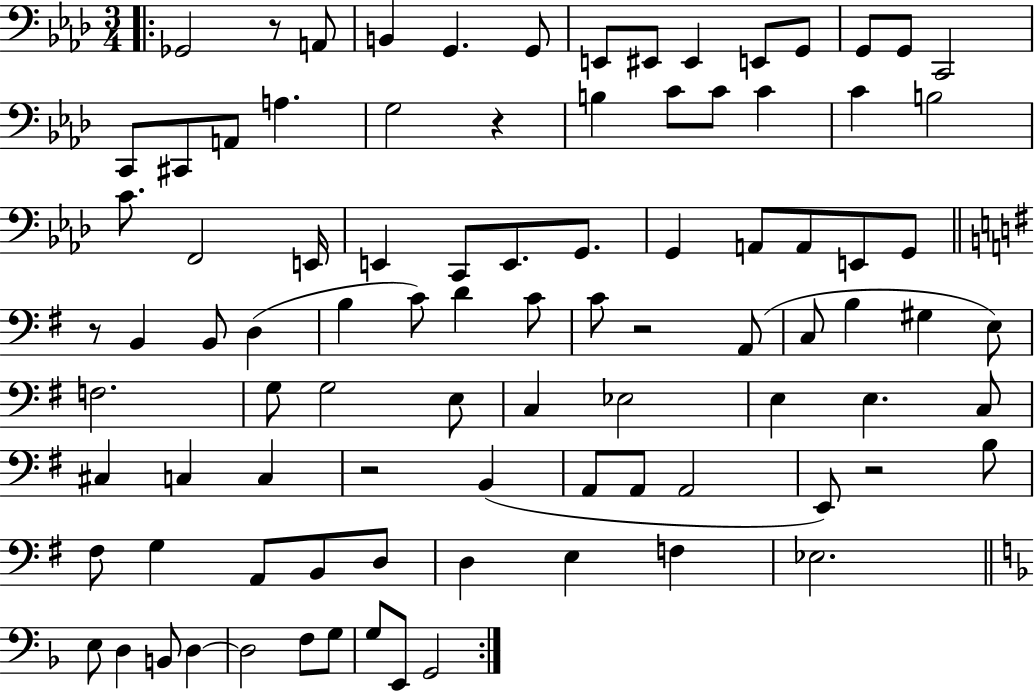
{
  \clef bass
  \numericTimeSignature
  \time 3/4
  \key aes \major
  \repeat volta 2 { \bar ".|:" ges,2 r8 a,8 | b,4 g,4. g,8 | e,8 eis,8 eis,4 e,8 g,8 | g,8 g,8 c,2 | \break c,8 cis,8 a,8 a4. | g2 r4 | b4 c'8 c'8 c'4 | c'4 b2 | \break c'8. f,2 e,16 | e,4 c,8 e,8. g,8. | g,4 a,8 a,8 e,8 g,8 | \bar "||" \break \key g \major r8 b,4 b,8 d4( | b4 c'8) d'4 c'8 | c'8 r2 a,8( | c8 b4 gis4 e8) | \break f2. | g8 g2 e8 | c4 ees2 | e4 e4. c8 | \break cis4 c4 c4 | r2 b,4( | a,8 a,8 a,2 | e,8) r2 b8 | \break fis8 g4 a,8 b,8 d8 | d4 e4 f4 | ees2. | \bar "||" \break \key d \minor e8 d4 b,8 d4~ | d2 f8 g8 | g8 e,8 g,2 | }
}